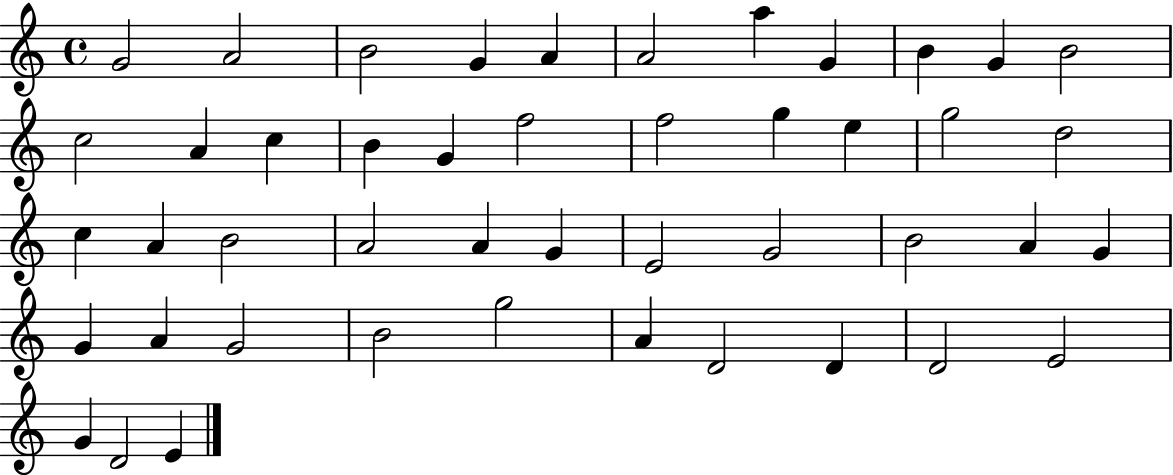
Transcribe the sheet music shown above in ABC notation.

X:1
T:
M:C
L:1/8
K:C
G4 A4 | B4 G2 A2 | A4 a2 G2 | B2 G2 B4 |
c4 A2 c2 | B2 G2 f4 | f4 g2 e2 | g4 d4 |
c2 A2 B4 | A4 A2 G2 | E4 G4 | B4 A2 G2 |
G2 A2 G4 | B4 g4 | A2 D4 D2 | D4 E4 |
G2 D4 E2 |]